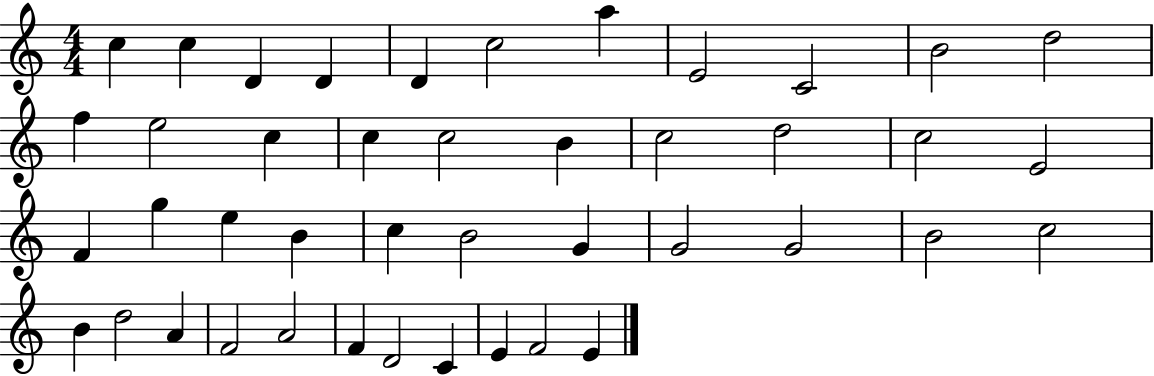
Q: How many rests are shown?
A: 0